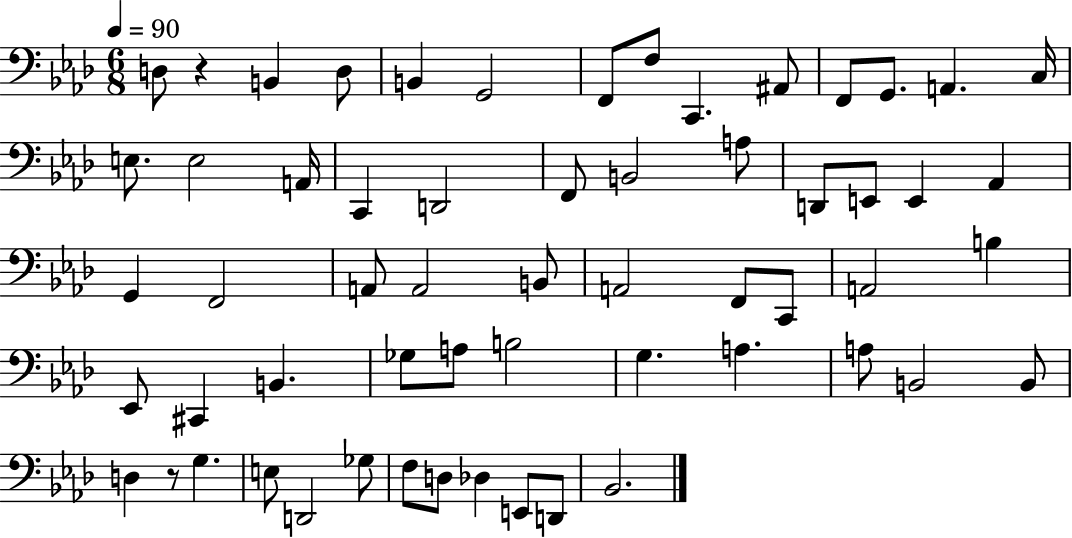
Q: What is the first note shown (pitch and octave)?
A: D3